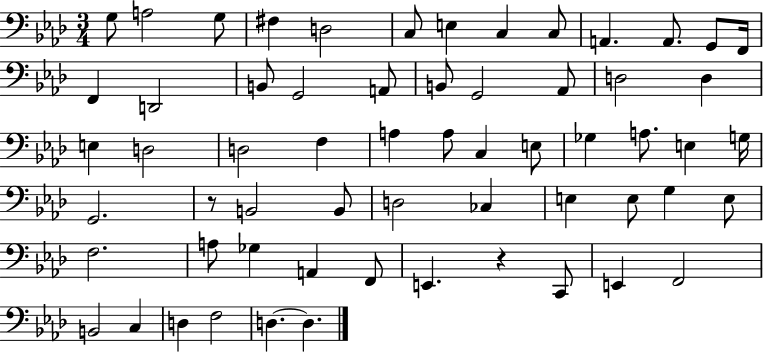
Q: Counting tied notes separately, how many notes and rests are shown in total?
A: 61